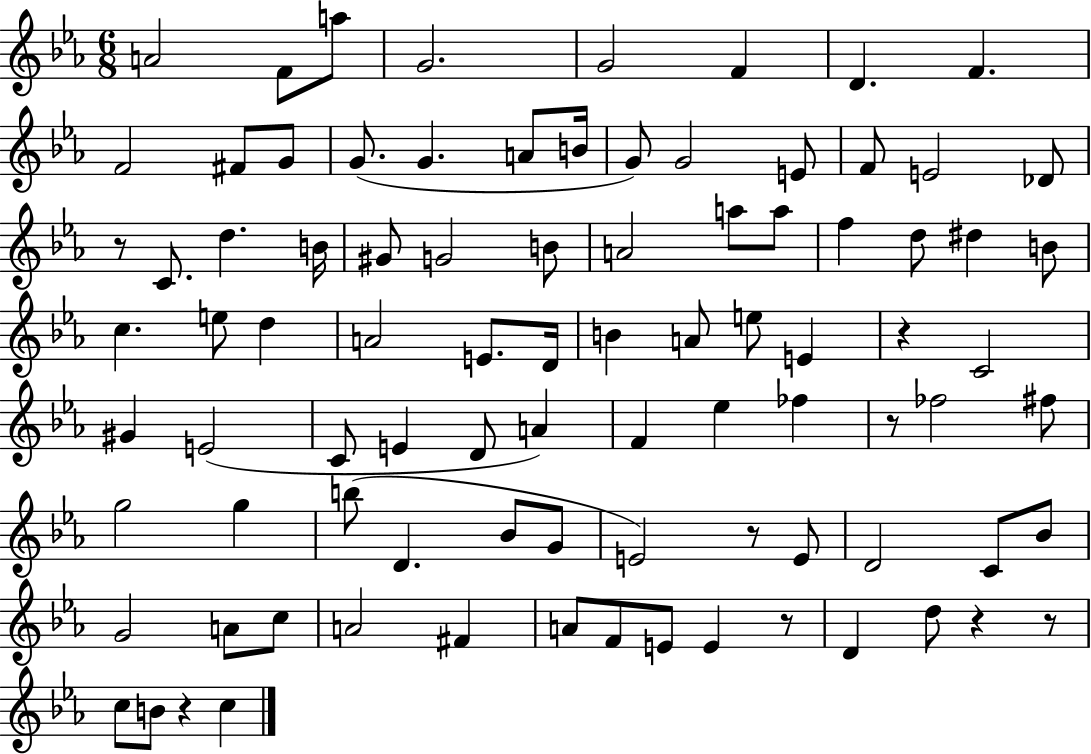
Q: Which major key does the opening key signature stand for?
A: Eb major